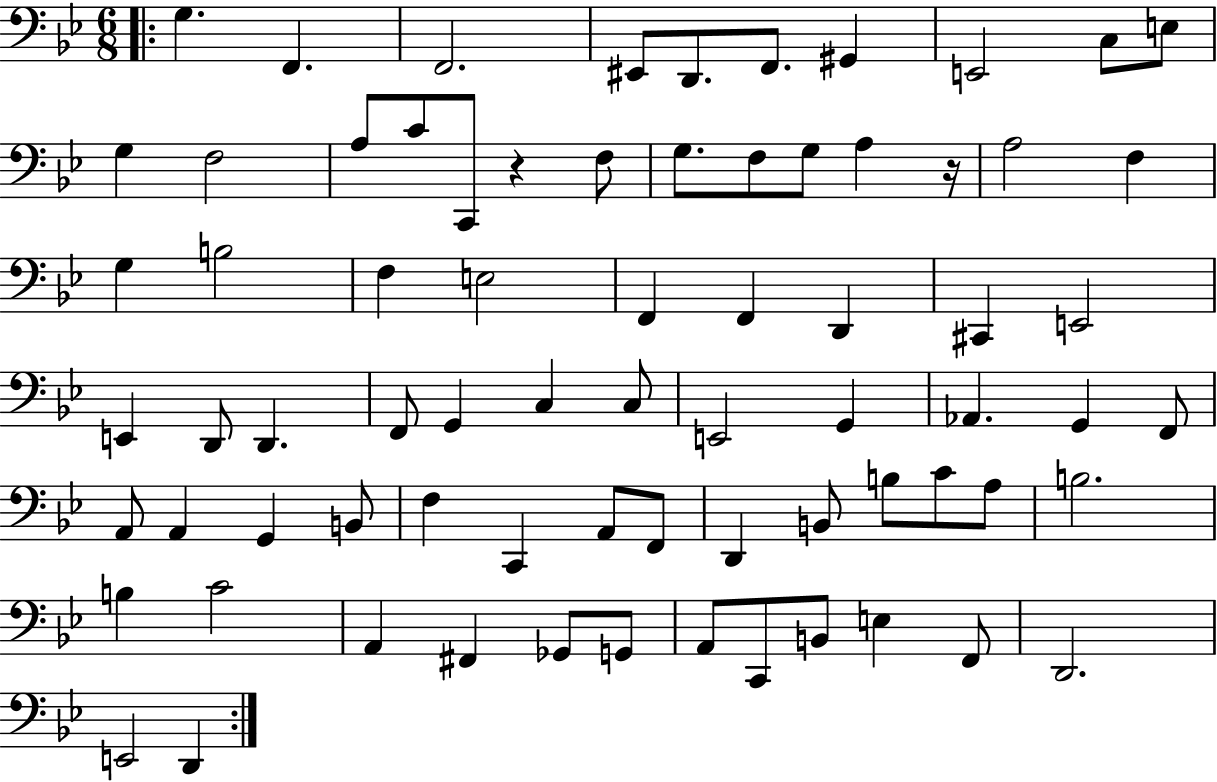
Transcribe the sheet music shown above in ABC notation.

X:1
T:
M:6/8
L:1/8
K:Bb clef=bass
|: G,3 F,,3 | F,,6 | ^E,, D,,3/2 F,,3/2 ^G,,2 | =E,,4 C, =E, |
G,2 F,4 | A, C C,, z2 F, | G,3/2 F, G, A,2 z/2 | A,4 F,2 |
G,2 =B,4 | F,2 =E,4 | F,,2 F,,2 D,,2 | ^C,,2 =E,,4 |
=E,,2 D,, D,,3 | F,, G,,2 C,2 C, | =E,,4 G,,2 | _A,,3 G,,2 F,, |
A,, A,,2 G,,2 =B,, | F,2 C,,2 A,, F,, | D,,2 =B,, =B, C A, | =B,6 |
=B,2 C4 | A,,2 ^F,,2 _G,, =G,, | A,, C,, =B,, =E,2 F,, | D,,6 |
=E,,4 D,,2 :|